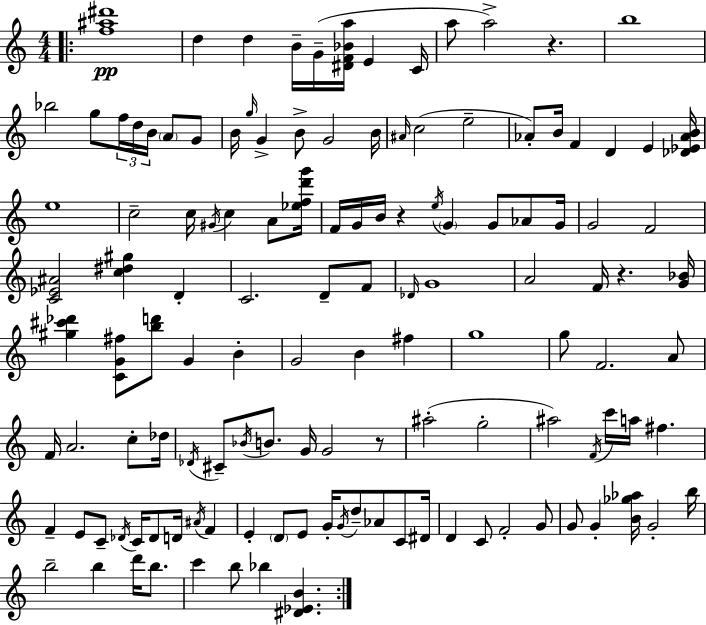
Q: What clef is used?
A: treble